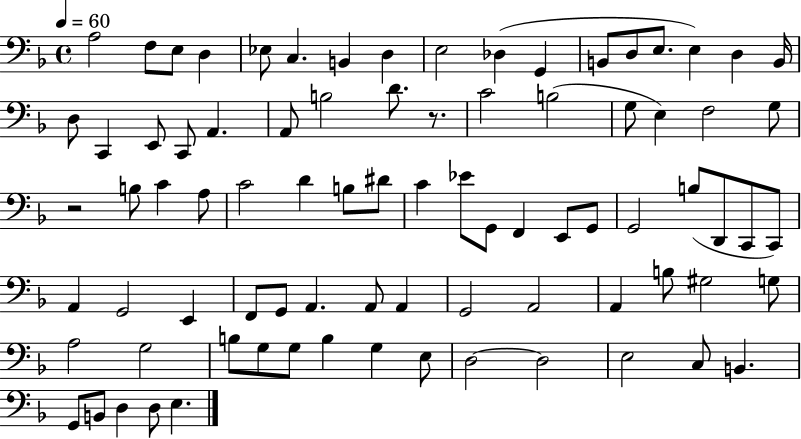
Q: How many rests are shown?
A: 2